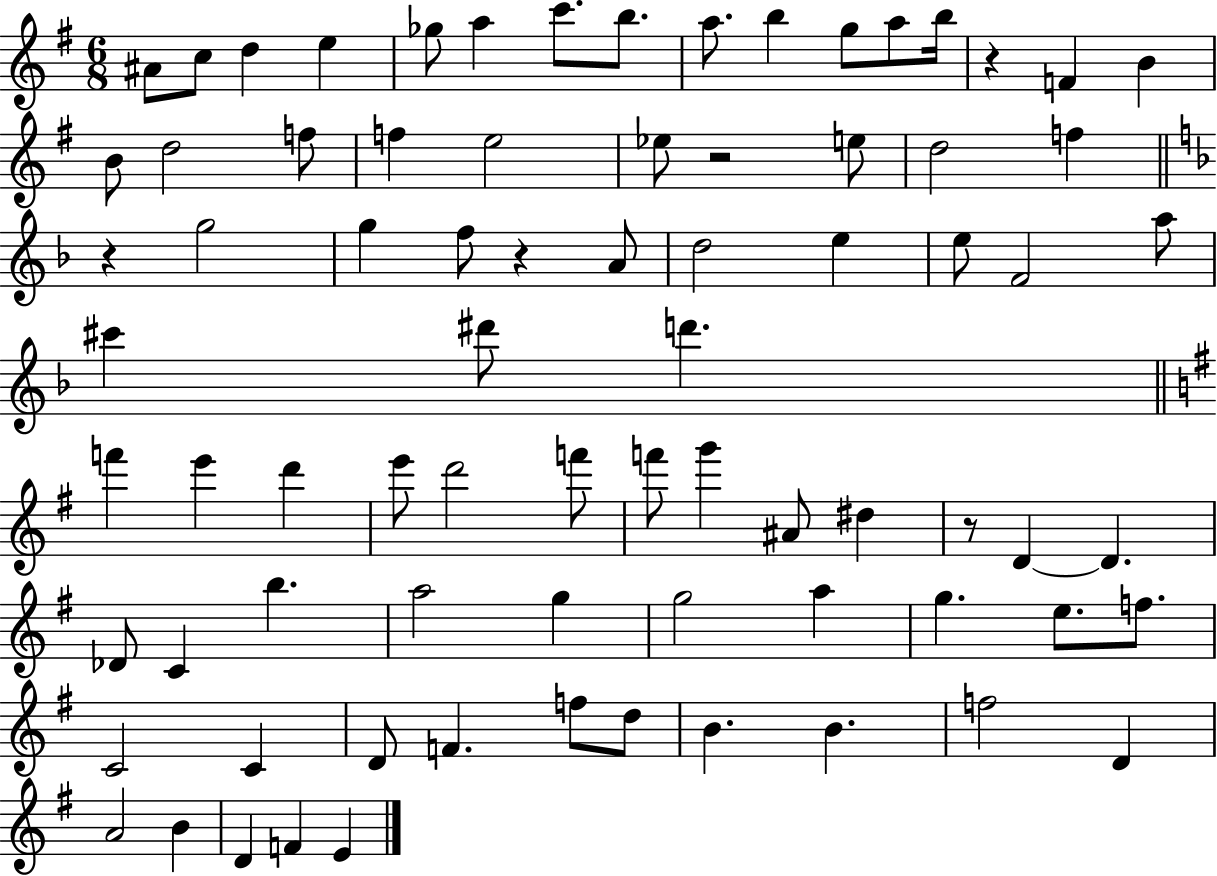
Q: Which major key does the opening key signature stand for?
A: G major